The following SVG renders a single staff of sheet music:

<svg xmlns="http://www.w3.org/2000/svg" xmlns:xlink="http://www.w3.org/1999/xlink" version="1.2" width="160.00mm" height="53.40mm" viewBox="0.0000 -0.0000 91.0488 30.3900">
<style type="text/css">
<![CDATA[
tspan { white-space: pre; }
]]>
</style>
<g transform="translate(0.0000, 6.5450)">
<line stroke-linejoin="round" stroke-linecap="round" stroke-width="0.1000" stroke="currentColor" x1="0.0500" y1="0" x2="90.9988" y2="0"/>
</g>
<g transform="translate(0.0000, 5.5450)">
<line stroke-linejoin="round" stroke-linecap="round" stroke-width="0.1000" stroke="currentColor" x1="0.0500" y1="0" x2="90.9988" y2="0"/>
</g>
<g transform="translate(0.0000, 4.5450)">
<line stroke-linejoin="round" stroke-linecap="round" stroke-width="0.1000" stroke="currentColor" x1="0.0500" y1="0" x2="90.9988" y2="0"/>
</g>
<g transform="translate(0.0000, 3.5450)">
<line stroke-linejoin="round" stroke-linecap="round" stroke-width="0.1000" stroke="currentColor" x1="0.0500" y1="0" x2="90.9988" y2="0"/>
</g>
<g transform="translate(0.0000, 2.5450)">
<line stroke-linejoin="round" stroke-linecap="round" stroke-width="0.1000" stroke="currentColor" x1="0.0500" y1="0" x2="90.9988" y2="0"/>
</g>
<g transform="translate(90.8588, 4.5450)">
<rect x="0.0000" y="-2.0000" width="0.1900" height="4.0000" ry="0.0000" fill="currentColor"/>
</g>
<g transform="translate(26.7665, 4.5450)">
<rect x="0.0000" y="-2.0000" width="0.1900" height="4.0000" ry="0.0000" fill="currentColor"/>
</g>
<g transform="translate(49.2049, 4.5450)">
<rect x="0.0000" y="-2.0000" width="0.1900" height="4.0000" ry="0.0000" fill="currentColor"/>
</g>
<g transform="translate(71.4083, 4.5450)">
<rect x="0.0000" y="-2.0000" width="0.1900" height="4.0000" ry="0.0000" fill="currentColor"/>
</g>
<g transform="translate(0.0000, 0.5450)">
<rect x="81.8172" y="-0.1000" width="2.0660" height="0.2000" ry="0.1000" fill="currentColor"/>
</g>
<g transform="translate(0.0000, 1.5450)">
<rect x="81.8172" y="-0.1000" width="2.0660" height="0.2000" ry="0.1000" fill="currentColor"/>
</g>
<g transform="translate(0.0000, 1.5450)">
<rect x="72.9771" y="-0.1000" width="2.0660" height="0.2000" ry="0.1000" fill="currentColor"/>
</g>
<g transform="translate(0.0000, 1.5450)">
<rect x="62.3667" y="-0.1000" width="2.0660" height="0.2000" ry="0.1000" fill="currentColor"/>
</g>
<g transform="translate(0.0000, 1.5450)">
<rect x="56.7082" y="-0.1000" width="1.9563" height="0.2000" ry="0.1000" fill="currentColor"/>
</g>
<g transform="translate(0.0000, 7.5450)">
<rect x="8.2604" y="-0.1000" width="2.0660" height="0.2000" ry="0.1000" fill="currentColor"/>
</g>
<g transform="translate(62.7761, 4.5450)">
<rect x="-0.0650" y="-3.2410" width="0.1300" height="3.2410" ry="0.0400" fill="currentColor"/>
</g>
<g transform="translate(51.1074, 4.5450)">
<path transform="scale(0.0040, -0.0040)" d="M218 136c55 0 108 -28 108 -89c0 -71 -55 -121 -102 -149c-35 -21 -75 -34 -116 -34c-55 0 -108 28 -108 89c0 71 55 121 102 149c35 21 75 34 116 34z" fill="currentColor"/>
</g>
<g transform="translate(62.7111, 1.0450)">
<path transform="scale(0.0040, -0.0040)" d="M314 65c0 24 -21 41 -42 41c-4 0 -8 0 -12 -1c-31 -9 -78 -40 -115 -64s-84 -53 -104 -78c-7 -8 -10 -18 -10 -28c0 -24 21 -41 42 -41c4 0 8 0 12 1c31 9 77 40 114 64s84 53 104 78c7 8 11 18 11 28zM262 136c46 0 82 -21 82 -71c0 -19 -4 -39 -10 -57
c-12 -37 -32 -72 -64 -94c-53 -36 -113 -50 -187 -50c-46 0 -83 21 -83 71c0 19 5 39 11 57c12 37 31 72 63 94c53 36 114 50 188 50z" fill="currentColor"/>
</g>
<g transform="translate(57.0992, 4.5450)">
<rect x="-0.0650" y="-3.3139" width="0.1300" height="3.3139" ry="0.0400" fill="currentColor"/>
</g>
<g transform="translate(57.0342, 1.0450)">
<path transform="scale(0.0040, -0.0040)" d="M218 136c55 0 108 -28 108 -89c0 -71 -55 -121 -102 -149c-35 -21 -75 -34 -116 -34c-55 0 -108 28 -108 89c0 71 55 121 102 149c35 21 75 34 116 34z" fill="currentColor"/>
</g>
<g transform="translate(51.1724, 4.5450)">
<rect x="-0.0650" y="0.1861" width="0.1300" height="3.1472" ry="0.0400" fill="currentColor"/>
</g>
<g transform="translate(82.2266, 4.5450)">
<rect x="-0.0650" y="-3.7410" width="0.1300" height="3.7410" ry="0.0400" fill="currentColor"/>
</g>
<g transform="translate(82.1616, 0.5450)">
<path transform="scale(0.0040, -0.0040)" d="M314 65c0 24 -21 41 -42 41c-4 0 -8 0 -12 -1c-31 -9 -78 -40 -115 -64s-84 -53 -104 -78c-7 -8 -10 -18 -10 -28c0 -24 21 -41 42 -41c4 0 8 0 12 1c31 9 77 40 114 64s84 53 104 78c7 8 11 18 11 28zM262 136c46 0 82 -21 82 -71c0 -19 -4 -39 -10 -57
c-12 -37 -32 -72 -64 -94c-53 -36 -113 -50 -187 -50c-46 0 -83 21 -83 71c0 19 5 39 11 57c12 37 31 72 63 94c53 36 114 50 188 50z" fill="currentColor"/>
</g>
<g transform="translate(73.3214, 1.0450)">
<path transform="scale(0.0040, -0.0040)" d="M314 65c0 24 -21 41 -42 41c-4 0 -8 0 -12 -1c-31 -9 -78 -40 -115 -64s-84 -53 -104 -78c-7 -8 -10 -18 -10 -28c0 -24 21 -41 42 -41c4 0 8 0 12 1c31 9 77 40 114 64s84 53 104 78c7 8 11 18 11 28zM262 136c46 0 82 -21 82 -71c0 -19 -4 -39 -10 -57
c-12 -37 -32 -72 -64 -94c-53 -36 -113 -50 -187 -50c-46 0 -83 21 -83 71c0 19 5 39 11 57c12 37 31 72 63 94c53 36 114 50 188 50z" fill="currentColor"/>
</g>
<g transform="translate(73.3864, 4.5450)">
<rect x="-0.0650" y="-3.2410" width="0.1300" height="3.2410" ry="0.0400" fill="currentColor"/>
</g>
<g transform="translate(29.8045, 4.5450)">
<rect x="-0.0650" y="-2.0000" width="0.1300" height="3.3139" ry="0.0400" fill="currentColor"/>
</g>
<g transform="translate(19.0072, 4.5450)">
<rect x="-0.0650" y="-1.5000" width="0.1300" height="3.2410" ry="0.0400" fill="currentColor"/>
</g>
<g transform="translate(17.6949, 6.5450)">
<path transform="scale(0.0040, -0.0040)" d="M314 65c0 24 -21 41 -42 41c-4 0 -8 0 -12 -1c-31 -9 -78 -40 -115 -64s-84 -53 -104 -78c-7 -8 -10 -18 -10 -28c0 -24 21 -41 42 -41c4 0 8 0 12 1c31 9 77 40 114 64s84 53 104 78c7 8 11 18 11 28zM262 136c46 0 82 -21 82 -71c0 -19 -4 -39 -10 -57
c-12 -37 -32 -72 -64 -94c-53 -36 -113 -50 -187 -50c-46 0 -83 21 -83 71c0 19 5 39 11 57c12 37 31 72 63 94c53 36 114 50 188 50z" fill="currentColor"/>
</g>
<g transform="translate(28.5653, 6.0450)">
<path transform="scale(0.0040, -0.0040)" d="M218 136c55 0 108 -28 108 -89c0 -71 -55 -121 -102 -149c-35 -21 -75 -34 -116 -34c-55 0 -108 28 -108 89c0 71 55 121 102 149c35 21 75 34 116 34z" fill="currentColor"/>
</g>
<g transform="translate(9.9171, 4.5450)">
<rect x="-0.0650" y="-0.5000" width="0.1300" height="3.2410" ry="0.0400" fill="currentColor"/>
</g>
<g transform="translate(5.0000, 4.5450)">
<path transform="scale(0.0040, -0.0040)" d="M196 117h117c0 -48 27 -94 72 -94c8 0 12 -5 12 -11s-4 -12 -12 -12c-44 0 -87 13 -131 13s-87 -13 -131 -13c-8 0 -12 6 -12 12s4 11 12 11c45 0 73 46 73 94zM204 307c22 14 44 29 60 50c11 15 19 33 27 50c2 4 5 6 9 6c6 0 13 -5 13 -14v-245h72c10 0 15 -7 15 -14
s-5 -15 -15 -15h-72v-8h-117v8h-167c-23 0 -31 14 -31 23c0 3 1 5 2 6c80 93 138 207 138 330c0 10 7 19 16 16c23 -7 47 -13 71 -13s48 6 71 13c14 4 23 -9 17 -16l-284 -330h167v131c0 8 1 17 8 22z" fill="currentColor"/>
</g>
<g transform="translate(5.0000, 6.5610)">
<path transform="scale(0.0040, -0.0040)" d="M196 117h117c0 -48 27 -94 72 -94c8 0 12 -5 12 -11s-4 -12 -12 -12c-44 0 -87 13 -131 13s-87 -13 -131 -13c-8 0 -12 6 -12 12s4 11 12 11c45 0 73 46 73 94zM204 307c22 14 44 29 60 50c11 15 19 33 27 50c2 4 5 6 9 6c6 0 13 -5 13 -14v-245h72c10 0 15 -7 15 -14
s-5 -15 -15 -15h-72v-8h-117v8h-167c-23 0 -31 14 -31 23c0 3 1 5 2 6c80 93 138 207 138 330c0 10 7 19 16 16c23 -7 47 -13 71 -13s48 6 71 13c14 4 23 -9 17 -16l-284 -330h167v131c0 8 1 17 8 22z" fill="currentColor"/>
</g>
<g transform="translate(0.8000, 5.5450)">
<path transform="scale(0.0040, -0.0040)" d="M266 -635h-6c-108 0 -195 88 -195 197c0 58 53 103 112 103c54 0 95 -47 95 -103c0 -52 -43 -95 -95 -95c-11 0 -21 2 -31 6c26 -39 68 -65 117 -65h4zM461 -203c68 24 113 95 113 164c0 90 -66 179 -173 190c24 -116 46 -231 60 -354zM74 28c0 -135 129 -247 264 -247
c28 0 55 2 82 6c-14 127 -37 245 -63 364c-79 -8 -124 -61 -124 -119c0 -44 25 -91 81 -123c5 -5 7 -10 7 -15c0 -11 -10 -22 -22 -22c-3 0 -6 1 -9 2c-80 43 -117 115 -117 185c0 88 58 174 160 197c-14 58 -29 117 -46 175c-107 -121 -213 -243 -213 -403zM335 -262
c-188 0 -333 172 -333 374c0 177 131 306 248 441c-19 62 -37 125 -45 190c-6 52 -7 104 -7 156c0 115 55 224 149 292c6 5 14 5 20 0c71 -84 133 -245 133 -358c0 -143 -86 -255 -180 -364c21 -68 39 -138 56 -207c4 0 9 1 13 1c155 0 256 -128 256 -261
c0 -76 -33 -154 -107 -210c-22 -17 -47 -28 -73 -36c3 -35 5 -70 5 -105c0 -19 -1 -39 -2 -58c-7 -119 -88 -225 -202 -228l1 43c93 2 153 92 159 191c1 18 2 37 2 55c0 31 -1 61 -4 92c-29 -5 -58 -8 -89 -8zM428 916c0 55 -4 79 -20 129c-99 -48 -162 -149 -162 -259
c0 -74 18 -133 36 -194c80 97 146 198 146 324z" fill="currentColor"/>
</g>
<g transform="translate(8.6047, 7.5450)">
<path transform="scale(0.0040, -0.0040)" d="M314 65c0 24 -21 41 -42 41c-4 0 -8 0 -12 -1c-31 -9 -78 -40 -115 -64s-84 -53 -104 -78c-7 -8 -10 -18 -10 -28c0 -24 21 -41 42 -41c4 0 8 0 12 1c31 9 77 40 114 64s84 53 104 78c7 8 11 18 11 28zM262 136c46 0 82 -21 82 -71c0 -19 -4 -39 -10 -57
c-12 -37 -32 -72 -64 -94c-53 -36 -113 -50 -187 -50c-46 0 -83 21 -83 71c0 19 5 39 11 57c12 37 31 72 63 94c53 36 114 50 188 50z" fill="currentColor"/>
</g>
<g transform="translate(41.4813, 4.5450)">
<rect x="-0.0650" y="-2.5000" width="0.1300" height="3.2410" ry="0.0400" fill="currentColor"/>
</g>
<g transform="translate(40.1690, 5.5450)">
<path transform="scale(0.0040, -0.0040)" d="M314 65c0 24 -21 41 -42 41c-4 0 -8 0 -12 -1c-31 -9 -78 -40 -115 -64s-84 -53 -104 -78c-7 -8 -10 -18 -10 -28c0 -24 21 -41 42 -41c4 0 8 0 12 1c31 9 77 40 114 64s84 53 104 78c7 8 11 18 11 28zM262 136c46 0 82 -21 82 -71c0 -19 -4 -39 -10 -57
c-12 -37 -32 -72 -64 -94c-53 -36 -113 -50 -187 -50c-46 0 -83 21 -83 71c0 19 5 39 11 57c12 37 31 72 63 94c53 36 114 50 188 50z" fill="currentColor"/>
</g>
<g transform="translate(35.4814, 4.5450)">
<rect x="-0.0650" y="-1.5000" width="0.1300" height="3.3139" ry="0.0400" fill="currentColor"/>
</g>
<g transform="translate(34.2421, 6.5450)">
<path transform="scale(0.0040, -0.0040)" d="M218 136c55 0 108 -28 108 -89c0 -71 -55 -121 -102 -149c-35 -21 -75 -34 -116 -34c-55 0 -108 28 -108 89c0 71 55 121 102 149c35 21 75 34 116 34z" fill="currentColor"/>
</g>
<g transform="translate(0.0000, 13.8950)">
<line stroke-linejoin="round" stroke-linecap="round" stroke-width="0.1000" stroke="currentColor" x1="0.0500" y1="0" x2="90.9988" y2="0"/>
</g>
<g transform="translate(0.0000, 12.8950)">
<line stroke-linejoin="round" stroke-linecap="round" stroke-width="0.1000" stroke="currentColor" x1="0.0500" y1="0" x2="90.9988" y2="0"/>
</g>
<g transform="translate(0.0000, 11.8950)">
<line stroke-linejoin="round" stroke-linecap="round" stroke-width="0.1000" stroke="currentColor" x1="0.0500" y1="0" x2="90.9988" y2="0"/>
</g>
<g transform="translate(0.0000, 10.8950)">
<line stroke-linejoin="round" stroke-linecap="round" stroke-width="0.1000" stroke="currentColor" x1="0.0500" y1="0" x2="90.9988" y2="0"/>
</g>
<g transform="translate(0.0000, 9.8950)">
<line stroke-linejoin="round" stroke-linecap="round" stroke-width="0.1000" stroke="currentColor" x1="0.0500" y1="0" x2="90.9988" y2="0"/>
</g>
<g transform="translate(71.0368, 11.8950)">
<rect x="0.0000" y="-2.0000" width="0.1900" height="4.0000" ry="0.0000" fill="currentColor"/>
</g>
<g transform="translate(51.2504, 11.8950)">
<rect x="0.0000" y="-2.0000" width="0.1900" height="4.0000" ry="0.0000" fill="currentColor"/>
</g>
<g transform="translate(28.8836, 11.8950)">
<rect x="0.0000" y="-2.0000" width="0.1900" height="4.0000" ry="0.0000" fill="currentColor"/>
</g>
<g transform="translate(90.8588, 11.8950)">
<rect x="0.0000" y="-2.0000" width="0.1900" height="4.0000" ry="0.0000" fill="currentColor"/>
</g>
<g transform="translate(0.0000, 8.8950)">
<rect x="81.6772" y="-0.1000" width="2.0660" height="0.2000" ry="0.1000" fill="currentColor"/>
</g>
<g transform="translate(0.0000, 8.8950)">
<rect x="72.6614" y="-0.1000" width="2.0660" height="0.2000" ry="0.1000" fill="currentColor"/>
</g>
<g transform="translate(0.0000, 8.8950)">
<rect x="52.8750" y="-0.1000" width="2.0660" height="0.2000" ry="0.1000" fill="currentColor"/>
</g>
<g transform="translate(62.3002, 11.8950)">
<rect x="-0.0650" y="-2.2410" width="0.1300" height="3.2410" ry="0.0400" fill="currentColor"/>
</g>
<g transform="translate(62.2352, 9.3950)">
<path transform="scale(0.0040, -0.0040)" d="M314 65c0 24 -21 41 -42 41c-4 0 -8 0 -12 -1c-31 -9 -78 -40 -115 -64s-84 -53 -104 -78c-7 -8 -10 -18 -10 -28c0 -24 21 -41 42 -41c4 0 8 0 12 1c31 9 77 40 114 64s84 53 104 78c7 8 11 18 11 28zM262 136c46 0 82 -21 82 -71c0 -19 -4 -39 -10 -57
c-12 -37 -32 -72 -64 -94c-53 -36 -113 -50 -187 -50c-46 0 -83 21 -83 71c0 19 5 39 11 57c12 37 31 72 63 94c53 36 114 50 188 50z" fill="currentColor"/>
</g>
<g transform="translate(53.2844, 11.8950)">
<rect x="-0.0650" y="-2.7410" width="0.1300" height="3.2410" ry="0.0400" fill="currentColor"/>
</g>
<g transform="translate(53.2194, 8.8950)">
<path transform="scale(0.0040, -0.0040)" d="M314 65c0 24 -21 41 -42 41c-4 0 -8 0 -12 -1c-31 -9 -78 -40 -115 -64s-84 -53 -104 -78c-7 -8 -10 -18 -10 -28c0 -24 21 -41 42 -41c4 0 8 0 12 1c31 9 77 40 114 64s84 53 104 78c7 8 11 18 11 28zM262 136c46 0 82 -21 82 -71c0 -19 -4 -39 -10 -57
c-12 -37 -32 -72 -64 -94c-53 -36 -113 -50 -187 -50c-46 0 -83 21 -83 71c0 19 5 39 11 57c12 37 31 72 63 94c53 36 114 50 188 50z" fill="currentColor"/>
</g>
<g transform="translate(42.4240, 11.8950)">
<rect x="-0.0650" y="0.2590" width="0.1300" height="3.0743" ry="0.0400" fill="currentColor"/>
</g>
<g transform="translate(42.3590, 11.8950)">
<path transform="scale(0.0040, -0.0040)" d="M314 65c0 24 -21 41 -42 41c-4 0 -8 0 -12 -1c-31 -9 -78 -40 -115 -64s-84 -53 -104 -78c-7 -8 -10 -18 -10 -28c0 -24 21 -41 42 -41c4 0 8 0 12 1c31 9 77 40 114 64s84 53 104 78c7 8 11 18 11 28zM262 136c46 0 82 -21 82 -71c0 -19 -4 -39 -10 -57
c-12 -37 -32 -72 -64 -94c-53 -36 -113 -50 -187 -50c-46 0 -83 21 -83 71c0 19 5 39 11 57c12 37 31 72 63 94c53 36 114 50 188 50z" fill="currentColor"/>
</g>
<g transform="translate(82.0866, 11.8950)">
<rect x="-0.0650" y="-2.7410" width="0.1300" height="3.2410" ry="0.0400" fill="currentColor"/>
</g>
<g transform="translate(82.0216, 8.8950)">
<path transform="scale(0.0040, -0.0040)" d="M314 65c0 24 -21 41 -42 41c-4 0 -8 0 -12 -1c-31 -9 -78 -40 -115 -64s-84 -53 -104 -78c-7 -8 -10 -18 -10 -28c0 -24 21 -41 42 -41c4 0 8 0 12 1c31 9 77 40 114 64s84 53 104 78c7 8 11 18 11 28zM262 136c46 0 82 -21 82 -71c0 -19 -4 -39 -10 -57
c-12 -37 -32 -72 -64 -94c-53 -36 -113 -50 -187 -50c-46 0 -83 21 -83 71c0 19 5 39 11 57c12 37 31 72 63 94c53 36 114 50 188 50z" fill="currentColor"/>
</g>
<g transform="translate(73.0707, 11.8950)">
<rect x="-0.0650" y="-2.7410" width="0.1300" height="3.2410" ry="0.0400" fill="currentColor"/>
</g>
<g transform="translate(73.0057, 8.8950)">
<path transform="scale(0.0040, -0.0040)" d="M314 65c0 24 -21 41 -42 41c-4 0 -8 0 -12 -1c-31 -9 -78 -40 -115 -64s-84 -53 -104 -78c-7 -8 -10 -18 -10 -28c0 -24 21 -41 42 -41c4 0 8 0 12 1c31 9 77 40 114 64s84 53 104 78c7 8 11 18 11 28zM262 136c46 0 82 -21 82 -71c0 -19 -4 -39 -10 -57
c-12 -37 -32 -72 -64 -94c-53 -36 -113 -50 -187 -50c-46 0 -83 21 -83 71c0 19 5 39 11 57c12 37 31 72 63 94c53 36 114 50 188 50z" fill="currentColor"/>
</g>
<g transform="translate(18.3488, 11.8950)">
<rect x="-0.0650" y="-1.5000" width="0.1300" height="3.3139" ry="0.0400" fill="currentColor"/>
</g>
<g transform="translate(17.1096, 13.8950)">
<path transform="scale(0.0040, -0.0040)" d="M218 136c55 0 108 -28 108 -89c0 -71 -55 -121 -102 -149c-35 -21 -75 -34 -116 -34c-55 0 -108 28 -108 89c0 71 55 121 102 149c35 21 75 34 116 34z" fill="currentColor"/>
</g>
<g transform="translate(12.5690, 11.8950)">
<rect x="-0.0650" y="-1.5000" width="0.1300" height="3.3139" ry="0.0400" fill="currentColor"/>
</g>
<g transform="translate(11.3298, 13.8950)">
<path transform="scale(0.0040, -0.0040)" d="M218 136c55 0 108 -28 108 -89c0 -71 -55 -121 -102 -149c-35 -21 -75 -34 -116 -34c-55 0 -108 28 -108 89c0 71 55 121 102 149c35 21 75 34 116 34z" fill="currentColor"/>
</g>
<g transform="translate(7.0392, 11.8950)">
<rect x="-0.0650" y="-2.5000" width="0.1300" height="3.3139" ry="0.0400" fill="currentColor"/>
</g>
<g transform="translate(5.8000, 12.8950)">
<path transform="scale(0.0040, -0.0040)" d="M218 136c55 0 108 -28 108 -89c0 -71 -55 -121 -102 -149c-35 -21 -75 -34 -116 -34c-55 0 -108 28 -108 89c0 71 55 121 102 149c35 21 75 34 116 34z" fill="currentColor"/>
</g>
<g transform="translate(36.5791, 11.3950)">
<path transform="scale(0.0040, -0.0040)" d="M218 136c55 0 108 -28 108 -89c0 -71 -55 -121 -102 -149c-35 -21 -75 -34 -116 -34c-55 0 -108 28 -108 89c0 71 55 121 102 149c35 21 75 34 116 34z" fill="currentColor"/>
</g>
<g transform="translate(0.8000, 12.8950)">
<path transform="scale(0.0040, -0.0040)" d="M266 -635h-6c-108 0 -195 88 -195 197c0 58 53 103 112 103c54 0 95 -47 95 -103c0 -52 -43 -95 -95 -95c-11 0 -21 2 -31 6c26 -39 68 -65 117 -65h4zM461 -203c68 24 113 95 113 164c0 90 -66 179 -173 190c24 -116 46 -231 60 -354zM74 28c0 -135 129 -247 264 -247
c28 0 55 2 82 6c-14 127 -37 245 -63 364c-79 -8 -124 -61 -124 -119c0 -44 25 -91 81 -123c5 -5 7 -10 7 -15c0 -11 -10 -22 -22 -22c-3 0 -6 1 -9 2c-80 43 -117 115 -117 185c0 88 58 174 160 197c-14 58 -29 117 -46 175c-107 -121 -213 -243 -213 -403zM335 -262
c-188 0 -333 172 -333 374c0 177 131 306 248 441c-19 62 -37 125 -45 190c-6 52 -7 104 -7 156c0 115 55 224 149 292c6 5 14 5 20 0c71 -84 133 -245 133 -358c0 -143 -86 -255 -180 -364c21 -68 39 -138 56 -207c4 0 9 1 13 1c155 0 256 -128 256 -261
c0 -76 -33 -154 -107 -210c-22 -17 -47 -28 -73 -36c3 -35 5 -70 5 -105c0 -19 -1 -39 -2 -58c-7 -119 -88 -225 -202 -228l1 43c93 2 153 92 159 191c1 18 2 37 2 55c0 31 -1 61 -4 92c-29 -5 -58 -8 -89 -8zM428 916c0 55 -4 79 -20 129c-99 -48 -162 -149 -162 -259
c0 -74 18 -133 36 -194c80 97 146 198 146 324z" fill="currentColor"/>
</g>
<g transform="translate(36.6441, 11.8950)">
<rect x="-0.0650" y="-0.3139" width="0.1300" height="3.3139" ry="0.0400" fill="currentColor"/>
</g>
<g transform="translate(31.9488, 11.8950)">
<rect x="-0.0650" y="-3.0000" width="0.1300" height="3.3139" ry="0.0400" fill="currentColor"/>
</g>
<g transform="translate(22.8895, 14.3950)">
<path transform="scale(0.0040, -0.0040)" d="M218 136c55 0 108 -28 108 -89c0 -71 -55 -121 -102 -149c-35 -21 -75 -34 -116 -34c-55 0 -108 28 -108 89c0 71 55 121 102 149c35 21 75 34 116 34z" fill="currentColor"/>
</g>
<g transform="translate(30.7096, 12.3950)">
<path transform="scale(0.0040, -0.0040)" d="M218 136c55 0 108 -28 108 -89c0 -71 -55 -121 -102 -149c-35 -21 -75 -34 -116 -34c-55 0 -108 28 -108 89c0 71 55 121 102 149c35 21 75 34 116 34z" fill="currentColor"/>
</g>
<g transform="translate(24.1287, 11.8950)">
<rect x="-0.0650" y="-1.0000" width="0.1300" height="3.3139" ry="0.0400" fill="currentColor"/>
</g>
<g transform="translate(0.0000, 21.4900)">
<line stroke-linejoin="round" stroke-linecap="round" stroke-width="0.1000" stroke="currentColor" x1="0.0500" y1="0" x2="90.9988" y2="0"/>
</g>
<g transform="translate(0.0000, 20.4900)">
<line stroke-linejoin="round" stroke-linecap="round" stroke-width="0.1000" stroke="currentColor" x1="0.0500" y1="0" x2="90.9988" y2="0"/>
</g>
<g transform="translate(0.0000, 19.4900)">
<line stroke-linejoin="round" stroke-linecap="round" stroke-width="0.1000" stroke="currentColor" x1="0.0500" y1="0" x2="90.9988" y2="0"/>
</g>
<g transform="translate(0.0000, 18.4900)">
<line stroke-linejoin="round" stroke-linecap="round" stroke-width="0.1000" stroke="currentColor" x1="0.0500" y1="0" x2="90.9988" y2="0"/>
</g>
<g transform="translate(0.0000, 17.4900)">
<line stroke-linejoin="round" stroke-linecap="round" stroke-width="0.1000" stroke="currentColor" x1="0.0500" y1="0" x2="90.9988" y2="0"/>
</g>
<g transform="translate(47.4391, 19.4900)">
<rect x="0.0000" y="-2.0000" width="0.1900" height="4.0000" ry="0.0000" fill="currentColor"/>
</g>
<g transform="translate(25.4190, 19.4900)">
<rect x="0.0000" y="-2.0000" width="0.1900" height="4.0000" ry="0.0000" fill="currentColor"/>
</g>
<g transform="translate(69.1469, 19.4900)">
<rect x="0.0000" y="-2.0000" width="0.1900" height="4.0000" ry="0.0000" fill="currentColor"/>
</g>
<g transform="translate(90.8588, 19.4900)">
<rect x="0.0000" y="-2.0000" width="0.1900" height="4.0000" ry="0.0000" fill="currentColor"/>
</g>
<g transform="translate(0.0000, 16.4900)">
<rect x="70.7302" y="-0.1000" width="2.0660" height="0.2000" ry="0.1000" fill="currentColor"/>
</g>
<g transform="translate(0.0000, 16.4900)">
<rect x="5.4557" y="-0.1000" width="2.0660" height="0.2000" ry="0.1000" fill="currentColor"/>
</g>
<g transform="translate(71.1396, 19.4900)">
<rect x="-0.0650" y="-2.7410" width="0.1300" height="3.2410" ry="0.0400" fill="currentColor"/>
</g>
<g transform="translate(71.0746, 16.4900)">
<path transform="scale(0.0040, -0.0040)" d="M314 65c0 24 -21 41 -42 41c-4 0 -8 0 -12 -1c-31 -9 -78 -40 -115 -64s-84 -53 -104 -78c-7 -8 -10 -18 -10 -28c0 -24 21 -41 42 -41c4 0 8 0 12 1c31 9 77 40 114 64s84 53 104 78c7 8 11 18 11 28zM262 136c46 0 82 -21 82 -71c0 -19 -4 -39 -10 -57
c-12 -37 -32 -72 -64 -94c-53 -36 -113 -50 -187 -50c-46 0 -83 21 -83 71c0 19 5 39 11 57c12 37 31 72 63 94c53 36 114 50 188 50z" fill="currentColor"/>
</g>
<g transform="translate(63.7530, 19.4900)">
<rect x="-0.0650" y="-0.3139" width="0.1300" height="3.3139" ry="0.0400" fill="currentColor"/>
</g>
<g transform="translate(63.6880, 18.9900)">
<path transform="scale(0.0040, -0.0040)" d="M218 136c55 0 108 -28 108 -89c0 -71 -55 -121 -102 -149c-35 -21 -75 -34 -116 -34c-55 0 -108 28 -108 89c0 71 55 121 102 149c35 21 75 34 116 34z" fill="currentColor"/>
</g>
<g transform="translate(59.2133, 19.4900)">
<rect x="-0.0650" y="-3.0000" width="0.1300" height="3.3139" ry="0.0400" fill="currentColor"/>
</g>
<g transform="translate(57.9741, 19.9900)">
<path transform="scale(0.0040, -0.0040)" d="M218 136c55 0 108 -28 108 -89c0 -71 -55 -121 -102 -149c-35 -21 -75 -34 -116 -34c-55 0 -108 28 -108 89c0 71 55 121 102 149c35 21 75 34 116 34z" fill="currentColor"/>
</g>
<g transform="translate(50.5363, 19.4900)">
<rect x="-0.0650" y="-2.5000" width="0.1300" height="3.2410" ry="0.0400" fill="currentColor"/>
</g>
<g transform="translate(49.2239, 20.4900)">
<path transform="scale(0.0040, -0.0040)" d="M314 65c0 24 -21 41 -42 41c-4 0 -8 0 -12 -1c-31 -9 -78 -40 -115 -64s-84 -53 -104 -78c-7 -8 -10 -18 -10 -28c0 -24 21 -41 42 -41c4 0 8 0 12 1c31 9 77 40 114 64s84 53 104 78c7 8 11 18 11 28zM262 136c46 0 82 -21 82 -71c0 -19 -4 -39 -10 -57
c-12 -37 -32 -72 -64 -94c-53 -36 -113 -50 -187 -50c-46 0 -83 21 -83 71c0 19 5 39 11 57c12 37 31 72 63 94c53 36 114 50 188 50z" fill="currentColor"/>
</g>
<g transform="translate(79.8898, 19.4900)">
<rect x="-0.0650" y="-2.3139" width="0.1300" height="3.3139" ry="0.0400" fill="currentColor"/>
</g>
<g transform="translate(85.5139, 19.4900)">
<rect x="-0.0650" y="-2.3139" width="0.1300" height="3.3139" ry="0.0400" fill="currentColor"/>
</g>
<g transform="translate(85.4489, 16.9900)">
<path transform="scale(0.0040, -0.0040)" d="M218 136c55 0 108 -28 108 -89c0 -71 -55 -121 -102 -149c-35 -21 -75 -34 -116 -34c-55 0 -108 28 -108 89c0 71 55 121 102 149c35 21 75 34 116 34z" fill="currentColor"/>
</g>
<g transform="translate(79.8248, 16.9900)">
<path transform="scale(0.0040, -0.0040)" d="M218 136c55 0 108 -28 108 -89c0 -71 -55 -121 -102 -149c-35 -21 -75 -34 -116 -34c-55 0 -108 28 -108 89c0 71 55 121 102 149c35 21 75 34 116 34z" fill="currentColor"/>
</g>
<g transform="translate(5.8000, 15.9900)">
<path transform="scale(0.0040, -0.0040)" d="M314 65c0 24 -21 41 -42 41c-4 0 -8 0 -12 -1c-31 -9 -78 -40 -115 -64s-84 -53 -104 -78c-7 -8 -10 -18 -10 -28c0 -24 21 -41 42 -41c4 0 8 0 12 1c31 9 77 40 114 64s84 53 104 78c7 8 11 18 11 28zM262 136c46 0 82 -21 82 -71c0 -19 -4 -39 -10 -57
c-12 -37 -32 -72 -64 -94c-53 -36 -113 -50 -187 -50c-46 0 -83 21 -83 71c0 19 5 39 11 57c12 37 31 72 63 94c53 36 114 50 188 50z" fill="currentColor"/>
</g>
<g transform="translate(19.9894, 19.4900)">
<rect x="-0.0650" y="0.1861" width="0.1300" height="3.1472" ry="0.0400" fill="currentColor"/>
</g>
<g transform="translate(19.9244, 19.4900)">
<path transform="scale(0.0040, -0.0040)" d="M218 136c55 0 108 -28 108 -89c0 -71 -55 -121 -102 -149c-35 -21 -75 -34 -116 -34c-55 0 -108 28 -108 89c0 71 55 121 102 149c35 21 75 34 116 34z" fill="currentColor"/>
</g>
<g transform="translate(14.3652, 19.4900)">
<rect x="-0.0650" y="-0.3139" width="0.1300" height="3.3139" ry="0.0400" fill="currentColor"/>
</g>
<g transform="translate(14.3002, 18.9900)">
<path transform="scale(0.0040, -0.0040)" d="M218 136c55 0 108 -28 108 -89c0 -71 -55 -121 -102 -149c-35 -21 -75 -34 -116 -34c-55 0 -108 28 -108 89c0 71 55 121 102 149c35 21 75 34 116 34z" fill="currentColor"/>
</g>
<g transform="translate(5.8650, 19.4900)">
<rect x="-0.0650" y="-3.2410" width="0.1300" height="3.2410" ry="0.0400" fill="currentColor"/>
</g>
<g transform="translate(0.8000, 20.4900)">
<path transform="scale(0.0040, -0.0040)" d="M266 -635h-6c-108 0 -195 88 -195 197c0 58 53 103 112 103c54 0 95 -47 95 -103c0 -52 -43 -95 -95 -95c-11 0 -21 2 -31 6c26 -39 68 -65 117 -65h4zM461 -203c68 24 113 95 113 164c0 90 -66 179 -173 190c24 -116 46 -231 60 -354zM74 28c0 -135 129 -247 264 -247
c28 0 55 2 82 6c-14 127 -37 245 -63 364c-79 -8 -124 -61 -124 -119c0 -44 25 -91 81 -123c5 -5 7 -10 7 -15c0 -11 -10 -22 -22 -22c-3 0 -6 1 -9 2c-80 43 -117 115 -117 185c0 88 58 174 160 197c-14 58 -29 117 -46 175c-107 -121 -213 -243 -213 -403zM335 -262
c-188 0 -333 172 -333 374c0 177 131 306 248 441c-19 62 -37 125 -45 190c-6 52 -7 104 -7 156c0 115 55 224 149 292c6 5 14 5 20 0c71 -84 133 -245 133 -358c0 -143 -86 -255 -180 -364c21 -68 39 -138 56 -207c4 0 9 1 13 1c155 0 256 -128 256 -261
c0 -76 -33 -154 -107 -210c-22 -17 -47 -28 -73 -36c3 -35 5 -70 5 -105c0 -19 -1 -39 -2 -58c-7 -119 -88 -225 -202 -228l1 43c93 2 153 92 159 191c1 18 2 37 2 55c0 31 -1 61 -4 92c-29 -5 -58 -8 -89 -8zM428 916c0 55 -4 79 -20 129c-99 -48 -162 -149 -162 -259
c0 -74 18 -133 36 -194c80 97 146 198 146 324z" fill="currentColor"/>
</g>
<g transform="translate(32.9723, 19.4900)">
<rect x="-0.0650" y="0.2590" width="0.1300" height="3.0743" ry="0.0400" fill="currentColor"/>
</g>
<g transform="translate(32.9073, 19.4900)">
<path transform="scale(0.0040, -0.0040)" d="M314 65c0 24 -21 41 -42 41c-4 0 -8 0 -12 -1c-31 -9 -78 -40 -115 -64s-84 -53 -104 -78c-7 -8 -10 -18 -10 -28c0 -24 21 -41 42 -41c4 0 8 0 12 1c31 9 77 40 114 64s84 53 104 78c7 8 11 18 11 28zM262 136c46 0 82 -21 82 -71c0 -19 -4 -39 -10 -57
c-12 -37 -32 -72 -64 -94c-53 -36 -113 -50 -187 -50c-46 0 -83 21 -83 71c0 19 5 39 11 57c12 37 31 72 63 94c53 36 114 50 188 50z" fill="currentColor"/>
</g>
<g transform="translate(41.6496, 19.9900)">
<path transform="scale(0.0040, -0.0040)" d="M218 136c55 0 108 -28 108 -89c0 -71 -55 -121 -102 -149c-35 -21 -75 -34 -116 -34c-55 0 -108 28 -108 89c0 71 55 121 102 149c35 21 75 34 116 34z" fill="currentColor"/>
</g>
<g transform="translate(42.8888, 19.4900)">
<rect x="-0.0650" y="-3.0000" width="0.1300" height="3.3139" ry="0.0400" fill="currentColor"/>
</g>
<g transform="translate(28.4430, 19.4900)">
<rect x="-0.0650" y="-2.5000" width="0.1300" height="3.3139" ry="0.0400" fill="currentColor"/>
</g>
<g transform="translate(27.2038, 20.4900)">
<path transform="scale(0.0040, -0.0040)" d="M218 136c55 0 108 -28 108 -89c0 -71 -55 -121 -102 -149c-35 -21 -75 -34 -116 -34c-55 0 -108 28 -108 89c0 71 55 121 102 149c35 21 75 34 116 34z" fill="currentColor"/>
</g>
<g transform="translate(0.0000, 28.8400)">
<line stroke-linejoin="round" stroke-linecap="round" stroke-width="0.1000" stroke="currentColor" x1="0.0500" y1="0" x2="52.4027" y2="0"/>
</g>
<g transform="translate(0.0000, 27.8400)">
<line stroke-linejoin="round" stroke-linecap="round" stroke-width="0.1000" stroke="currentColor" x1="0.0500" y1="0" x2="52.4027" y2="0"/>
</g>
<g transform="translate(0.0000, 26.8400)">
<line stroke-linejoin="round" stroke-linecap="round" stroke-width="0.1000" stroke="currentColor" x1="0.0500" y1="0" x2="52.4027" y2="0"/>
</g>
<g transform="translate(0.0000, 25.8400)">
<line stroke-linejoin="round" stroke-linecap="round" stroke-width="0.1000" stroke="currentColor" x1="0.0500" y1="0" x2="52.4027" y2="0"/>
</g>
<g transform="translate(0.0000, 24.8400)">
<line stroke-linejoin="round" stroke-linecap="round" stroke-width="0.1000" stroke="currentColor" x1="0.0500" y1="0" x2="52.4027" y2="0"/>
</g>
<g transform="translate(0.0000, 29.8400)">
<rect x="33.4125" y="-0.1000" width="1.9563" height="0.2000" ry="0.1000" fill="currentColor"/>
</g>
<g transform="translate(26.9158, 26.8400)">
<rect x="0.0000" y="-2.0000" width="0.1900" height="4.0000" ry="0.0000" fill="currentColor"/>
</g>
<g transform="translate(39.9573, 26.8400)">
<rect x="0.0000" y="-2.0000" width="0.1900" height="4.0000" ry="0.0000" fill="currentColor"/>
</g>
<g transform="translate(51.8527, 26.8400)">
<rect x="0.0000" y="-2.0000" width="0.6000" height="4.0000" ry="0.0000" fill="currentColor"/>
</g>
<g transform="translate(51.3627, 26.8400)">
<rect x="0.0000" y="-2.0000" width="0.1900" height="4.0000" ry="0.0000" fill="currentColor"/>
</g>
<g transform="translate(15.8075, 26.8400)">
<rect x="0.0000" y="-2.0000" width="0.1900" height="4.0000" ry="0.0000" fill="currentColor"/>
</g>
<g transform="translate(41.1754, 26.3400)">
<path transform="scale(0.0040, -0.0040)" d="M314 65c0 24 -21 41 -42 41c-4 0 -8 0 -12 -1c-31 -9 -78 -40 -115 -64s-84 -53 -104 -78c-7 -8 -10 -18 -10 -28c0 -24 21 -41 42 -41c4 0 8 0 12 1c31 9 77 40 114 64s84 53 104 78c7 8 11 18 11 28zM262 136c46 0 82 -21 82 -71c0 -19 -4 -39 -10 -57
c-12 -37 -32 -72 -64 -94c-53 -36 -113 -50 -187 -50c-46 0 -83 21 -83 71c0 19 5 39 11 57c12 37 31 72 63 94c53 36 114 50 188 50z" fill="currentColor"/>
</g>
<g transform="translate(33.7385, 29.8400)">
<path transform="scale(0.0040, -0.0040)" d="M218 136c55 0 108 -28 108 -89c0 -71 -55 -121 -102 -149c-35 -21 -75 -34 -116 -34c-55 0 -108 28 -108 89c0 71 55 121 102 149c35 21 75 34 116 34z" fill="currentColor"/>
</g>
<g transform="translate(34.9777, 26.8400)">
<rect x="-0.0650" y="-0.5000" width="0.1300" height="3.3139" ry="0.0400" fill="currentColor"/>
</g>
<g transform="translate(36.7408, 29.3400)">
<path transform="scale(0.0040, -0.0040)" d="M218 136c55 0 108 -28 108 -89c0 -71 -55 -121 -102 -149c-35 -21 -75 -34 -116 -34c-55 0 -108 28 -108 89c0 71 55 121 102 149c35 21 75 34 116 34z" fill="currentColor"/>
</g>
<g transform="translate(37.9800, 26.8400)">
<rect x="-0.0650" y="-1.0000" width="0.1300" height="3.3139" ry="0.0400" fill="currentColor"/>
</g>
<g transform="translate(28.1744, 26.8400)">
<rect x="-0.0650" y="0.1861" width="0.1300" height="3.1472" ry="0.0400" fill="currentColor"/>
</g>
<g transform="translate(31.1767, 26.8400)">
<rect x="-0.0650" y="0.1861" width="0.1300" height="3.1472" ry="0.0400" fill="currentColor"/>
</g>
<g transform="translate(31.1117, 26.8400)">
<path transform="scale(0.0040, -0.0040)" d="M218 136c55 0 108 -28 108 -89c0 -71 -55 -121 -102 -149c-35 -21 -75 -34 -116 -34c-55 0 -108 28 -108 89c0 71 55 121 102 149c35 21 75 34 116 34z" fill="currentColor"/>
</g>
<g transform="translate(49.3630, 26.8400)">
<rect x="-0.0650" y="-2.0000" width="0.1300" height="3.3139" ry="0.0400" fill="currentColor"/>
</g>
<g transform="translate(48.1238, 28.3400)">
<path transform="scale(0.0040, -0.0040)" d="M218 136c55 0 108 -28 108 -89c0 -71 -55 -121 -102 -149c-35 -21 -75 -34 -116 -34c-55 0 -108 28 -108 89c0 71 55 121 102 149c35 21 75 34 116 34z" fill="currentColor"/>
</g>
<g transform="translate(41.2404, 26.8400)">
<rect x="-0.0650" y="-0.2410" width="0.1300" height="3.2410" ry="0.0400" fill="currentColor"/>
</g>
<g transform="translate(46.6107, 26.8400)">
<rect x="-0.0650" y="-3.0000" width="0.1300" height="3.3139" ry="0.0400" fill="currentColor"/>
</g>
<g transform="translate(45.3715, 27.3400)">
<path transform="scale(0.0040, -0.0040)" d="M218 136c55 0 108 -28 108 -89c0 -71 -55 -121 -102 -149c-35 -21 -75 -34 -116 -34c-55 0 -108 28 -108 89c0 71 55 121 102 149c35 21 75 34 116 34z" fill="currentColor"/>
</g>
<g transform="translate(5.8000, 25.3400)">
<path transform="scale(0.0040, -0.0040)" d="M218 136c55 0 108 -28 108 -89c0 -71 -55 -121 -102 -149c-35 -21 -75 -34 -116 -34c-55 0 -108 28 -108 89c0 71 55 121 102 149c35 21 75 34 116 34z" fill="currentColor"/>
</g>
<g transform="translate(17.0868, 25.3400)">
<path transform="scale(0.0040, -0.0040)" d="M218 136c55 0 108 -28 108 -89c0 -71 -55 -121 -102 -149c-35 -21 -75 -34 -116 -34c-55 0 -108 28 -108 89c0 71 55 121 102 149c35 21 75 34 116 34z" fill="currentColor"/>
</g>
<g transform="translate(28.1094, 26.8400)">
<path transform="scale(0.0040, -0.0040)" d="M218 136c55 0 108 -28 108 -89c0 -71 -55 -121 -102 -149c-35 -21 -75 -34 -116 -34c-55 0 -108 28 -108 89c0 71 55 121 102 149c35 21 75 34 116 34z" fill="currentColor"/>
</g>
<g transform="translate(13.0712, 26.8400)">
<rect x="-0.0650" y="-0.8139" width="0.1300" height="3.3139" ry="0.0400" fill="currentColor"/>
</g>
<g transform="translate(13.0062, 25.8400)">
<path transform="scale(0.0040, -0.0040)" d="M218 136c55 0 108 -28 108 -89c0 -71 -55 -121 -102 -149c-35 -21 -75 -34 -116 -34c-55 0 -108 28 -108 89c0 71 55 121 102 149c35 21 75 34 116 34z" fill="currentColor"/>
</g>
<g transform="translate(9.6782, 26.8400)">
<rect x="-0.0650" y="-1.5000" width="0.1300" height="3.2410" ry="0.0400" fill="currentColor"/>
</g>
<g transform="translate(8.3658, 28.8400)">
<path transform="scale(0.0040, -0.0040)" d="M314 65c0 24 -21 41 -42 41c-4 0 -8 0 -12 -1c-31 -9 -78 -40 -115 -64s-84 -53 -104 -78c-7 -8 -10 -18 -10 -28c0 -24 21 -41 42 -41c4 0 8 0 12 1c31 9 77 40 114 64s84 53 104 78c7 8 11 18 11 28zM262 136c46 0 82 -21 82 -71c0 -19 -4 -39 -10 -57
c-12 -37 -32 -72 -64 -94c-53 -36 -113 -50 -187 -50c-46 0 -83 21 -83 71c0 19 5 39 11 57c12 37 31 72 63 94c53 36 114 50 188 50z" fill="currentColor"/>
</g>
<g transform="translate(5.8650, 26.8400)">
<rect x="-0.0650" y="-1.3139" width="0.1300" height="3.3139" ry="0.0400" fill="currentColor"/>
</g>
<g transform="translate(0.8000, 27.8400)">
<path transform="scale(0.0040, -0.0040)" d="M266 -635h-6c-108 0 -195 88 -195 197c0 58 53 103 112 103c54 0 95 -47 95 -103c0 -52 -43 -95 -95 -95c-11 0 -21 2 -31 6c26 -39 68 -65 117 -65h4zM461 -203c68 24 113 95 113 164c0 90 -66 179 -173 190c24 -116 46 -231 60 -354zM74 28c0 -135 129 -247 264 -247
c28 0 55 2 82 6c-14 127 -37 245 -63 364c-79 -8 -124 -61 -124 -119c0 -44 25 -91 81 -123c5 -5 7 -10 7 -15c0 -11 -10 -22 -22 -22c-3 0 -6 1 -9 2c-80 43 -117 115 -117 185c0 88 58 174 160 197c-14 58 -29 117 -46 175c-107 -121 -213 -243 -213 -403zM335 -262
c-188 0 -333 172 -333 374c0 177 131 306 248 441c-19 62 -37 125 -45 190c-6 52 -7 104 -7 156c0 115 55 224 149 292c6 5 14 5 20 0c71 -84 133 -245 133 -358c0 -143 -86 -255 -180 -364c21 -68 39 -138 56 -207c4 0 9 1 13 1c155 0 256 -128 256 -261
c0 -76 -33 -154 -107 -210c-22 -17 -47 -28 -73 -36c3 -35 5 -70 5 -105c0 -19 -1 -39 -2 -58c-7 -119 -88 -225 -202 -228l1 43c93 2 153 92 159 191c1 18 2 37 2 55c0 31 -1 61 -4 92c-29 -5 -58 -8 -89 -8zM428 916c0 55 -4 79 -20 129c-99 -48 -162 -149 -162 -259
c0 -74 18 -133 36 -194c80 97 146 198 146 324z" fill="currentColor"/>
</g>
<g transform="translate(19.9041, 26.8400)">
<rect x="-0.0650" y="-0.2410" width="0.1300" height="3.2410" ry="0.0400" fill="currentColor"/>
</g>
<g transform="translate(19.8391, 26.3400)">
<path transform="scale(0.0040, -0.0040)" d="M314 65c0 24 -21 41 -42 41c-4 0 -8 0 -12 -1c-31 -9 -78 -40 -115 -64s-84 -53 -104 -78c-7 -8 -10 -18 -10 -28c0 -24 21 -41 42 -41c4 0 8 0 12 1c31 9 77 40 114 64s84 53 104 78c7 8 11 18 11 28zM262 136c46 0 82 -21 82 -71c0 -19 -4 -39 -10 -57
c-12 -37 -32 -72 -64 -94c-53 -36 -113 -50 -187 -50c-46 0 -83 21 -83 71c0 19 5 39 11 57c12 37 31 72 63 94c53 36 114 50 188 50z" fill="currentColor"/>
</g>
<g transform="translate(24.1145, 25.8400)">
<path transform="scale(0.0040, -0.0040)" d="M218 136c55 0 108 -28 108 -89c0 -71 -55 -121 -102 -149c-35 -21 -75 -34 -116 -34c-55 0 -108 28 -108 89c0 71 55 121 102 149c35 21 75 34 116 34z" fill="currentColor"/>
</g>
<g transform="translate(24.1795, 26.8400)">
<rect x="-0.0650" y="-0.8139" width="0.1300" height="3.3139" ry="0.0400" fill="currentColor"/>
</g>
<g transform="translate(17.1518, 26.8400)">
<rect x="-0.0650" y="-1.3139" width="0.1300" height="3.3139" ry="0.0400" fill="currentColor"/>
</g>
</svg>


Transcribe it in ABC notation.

X:1
T:
M:4/4
L:1/8
K:C
C4 E4 | F2 E2 G4 | B2 b2 b4 | b4 c'4 |
G2 E2 E2 D2 | A2 c2 B4 | a4 g4 | a4 a4 |
b4 c2 B2 | G2 B4 A2 | G4 A2 c2 | a4 g2 g2 |
e2 E4 d2 | e2 c4 d2 | B2 B2 C2 D2 | c4 A2 F2 |]